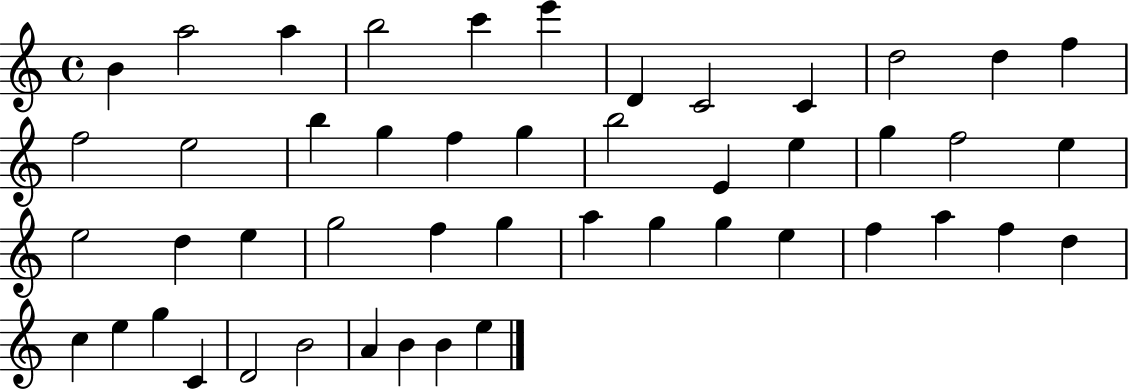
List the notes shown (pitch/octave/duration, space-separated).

B4/q A5/h A5/q B5/h C6/q E6/q D4/q C4/h C4/q D5/h D5/q F5/q F5/h E5/h B5/q G5/q F5/q G5/q B5/h E4/q E5/q G5/q F5/h E5/q E5/h D5/q E5/q G5/h F5/q G5/q A5/q G5/q G5/q E5/q F5/q A5/q F5/q D5/q C5/q E5/q G5/q C4/q D4/h B4/h A4/q B4/q B4/q E5/q